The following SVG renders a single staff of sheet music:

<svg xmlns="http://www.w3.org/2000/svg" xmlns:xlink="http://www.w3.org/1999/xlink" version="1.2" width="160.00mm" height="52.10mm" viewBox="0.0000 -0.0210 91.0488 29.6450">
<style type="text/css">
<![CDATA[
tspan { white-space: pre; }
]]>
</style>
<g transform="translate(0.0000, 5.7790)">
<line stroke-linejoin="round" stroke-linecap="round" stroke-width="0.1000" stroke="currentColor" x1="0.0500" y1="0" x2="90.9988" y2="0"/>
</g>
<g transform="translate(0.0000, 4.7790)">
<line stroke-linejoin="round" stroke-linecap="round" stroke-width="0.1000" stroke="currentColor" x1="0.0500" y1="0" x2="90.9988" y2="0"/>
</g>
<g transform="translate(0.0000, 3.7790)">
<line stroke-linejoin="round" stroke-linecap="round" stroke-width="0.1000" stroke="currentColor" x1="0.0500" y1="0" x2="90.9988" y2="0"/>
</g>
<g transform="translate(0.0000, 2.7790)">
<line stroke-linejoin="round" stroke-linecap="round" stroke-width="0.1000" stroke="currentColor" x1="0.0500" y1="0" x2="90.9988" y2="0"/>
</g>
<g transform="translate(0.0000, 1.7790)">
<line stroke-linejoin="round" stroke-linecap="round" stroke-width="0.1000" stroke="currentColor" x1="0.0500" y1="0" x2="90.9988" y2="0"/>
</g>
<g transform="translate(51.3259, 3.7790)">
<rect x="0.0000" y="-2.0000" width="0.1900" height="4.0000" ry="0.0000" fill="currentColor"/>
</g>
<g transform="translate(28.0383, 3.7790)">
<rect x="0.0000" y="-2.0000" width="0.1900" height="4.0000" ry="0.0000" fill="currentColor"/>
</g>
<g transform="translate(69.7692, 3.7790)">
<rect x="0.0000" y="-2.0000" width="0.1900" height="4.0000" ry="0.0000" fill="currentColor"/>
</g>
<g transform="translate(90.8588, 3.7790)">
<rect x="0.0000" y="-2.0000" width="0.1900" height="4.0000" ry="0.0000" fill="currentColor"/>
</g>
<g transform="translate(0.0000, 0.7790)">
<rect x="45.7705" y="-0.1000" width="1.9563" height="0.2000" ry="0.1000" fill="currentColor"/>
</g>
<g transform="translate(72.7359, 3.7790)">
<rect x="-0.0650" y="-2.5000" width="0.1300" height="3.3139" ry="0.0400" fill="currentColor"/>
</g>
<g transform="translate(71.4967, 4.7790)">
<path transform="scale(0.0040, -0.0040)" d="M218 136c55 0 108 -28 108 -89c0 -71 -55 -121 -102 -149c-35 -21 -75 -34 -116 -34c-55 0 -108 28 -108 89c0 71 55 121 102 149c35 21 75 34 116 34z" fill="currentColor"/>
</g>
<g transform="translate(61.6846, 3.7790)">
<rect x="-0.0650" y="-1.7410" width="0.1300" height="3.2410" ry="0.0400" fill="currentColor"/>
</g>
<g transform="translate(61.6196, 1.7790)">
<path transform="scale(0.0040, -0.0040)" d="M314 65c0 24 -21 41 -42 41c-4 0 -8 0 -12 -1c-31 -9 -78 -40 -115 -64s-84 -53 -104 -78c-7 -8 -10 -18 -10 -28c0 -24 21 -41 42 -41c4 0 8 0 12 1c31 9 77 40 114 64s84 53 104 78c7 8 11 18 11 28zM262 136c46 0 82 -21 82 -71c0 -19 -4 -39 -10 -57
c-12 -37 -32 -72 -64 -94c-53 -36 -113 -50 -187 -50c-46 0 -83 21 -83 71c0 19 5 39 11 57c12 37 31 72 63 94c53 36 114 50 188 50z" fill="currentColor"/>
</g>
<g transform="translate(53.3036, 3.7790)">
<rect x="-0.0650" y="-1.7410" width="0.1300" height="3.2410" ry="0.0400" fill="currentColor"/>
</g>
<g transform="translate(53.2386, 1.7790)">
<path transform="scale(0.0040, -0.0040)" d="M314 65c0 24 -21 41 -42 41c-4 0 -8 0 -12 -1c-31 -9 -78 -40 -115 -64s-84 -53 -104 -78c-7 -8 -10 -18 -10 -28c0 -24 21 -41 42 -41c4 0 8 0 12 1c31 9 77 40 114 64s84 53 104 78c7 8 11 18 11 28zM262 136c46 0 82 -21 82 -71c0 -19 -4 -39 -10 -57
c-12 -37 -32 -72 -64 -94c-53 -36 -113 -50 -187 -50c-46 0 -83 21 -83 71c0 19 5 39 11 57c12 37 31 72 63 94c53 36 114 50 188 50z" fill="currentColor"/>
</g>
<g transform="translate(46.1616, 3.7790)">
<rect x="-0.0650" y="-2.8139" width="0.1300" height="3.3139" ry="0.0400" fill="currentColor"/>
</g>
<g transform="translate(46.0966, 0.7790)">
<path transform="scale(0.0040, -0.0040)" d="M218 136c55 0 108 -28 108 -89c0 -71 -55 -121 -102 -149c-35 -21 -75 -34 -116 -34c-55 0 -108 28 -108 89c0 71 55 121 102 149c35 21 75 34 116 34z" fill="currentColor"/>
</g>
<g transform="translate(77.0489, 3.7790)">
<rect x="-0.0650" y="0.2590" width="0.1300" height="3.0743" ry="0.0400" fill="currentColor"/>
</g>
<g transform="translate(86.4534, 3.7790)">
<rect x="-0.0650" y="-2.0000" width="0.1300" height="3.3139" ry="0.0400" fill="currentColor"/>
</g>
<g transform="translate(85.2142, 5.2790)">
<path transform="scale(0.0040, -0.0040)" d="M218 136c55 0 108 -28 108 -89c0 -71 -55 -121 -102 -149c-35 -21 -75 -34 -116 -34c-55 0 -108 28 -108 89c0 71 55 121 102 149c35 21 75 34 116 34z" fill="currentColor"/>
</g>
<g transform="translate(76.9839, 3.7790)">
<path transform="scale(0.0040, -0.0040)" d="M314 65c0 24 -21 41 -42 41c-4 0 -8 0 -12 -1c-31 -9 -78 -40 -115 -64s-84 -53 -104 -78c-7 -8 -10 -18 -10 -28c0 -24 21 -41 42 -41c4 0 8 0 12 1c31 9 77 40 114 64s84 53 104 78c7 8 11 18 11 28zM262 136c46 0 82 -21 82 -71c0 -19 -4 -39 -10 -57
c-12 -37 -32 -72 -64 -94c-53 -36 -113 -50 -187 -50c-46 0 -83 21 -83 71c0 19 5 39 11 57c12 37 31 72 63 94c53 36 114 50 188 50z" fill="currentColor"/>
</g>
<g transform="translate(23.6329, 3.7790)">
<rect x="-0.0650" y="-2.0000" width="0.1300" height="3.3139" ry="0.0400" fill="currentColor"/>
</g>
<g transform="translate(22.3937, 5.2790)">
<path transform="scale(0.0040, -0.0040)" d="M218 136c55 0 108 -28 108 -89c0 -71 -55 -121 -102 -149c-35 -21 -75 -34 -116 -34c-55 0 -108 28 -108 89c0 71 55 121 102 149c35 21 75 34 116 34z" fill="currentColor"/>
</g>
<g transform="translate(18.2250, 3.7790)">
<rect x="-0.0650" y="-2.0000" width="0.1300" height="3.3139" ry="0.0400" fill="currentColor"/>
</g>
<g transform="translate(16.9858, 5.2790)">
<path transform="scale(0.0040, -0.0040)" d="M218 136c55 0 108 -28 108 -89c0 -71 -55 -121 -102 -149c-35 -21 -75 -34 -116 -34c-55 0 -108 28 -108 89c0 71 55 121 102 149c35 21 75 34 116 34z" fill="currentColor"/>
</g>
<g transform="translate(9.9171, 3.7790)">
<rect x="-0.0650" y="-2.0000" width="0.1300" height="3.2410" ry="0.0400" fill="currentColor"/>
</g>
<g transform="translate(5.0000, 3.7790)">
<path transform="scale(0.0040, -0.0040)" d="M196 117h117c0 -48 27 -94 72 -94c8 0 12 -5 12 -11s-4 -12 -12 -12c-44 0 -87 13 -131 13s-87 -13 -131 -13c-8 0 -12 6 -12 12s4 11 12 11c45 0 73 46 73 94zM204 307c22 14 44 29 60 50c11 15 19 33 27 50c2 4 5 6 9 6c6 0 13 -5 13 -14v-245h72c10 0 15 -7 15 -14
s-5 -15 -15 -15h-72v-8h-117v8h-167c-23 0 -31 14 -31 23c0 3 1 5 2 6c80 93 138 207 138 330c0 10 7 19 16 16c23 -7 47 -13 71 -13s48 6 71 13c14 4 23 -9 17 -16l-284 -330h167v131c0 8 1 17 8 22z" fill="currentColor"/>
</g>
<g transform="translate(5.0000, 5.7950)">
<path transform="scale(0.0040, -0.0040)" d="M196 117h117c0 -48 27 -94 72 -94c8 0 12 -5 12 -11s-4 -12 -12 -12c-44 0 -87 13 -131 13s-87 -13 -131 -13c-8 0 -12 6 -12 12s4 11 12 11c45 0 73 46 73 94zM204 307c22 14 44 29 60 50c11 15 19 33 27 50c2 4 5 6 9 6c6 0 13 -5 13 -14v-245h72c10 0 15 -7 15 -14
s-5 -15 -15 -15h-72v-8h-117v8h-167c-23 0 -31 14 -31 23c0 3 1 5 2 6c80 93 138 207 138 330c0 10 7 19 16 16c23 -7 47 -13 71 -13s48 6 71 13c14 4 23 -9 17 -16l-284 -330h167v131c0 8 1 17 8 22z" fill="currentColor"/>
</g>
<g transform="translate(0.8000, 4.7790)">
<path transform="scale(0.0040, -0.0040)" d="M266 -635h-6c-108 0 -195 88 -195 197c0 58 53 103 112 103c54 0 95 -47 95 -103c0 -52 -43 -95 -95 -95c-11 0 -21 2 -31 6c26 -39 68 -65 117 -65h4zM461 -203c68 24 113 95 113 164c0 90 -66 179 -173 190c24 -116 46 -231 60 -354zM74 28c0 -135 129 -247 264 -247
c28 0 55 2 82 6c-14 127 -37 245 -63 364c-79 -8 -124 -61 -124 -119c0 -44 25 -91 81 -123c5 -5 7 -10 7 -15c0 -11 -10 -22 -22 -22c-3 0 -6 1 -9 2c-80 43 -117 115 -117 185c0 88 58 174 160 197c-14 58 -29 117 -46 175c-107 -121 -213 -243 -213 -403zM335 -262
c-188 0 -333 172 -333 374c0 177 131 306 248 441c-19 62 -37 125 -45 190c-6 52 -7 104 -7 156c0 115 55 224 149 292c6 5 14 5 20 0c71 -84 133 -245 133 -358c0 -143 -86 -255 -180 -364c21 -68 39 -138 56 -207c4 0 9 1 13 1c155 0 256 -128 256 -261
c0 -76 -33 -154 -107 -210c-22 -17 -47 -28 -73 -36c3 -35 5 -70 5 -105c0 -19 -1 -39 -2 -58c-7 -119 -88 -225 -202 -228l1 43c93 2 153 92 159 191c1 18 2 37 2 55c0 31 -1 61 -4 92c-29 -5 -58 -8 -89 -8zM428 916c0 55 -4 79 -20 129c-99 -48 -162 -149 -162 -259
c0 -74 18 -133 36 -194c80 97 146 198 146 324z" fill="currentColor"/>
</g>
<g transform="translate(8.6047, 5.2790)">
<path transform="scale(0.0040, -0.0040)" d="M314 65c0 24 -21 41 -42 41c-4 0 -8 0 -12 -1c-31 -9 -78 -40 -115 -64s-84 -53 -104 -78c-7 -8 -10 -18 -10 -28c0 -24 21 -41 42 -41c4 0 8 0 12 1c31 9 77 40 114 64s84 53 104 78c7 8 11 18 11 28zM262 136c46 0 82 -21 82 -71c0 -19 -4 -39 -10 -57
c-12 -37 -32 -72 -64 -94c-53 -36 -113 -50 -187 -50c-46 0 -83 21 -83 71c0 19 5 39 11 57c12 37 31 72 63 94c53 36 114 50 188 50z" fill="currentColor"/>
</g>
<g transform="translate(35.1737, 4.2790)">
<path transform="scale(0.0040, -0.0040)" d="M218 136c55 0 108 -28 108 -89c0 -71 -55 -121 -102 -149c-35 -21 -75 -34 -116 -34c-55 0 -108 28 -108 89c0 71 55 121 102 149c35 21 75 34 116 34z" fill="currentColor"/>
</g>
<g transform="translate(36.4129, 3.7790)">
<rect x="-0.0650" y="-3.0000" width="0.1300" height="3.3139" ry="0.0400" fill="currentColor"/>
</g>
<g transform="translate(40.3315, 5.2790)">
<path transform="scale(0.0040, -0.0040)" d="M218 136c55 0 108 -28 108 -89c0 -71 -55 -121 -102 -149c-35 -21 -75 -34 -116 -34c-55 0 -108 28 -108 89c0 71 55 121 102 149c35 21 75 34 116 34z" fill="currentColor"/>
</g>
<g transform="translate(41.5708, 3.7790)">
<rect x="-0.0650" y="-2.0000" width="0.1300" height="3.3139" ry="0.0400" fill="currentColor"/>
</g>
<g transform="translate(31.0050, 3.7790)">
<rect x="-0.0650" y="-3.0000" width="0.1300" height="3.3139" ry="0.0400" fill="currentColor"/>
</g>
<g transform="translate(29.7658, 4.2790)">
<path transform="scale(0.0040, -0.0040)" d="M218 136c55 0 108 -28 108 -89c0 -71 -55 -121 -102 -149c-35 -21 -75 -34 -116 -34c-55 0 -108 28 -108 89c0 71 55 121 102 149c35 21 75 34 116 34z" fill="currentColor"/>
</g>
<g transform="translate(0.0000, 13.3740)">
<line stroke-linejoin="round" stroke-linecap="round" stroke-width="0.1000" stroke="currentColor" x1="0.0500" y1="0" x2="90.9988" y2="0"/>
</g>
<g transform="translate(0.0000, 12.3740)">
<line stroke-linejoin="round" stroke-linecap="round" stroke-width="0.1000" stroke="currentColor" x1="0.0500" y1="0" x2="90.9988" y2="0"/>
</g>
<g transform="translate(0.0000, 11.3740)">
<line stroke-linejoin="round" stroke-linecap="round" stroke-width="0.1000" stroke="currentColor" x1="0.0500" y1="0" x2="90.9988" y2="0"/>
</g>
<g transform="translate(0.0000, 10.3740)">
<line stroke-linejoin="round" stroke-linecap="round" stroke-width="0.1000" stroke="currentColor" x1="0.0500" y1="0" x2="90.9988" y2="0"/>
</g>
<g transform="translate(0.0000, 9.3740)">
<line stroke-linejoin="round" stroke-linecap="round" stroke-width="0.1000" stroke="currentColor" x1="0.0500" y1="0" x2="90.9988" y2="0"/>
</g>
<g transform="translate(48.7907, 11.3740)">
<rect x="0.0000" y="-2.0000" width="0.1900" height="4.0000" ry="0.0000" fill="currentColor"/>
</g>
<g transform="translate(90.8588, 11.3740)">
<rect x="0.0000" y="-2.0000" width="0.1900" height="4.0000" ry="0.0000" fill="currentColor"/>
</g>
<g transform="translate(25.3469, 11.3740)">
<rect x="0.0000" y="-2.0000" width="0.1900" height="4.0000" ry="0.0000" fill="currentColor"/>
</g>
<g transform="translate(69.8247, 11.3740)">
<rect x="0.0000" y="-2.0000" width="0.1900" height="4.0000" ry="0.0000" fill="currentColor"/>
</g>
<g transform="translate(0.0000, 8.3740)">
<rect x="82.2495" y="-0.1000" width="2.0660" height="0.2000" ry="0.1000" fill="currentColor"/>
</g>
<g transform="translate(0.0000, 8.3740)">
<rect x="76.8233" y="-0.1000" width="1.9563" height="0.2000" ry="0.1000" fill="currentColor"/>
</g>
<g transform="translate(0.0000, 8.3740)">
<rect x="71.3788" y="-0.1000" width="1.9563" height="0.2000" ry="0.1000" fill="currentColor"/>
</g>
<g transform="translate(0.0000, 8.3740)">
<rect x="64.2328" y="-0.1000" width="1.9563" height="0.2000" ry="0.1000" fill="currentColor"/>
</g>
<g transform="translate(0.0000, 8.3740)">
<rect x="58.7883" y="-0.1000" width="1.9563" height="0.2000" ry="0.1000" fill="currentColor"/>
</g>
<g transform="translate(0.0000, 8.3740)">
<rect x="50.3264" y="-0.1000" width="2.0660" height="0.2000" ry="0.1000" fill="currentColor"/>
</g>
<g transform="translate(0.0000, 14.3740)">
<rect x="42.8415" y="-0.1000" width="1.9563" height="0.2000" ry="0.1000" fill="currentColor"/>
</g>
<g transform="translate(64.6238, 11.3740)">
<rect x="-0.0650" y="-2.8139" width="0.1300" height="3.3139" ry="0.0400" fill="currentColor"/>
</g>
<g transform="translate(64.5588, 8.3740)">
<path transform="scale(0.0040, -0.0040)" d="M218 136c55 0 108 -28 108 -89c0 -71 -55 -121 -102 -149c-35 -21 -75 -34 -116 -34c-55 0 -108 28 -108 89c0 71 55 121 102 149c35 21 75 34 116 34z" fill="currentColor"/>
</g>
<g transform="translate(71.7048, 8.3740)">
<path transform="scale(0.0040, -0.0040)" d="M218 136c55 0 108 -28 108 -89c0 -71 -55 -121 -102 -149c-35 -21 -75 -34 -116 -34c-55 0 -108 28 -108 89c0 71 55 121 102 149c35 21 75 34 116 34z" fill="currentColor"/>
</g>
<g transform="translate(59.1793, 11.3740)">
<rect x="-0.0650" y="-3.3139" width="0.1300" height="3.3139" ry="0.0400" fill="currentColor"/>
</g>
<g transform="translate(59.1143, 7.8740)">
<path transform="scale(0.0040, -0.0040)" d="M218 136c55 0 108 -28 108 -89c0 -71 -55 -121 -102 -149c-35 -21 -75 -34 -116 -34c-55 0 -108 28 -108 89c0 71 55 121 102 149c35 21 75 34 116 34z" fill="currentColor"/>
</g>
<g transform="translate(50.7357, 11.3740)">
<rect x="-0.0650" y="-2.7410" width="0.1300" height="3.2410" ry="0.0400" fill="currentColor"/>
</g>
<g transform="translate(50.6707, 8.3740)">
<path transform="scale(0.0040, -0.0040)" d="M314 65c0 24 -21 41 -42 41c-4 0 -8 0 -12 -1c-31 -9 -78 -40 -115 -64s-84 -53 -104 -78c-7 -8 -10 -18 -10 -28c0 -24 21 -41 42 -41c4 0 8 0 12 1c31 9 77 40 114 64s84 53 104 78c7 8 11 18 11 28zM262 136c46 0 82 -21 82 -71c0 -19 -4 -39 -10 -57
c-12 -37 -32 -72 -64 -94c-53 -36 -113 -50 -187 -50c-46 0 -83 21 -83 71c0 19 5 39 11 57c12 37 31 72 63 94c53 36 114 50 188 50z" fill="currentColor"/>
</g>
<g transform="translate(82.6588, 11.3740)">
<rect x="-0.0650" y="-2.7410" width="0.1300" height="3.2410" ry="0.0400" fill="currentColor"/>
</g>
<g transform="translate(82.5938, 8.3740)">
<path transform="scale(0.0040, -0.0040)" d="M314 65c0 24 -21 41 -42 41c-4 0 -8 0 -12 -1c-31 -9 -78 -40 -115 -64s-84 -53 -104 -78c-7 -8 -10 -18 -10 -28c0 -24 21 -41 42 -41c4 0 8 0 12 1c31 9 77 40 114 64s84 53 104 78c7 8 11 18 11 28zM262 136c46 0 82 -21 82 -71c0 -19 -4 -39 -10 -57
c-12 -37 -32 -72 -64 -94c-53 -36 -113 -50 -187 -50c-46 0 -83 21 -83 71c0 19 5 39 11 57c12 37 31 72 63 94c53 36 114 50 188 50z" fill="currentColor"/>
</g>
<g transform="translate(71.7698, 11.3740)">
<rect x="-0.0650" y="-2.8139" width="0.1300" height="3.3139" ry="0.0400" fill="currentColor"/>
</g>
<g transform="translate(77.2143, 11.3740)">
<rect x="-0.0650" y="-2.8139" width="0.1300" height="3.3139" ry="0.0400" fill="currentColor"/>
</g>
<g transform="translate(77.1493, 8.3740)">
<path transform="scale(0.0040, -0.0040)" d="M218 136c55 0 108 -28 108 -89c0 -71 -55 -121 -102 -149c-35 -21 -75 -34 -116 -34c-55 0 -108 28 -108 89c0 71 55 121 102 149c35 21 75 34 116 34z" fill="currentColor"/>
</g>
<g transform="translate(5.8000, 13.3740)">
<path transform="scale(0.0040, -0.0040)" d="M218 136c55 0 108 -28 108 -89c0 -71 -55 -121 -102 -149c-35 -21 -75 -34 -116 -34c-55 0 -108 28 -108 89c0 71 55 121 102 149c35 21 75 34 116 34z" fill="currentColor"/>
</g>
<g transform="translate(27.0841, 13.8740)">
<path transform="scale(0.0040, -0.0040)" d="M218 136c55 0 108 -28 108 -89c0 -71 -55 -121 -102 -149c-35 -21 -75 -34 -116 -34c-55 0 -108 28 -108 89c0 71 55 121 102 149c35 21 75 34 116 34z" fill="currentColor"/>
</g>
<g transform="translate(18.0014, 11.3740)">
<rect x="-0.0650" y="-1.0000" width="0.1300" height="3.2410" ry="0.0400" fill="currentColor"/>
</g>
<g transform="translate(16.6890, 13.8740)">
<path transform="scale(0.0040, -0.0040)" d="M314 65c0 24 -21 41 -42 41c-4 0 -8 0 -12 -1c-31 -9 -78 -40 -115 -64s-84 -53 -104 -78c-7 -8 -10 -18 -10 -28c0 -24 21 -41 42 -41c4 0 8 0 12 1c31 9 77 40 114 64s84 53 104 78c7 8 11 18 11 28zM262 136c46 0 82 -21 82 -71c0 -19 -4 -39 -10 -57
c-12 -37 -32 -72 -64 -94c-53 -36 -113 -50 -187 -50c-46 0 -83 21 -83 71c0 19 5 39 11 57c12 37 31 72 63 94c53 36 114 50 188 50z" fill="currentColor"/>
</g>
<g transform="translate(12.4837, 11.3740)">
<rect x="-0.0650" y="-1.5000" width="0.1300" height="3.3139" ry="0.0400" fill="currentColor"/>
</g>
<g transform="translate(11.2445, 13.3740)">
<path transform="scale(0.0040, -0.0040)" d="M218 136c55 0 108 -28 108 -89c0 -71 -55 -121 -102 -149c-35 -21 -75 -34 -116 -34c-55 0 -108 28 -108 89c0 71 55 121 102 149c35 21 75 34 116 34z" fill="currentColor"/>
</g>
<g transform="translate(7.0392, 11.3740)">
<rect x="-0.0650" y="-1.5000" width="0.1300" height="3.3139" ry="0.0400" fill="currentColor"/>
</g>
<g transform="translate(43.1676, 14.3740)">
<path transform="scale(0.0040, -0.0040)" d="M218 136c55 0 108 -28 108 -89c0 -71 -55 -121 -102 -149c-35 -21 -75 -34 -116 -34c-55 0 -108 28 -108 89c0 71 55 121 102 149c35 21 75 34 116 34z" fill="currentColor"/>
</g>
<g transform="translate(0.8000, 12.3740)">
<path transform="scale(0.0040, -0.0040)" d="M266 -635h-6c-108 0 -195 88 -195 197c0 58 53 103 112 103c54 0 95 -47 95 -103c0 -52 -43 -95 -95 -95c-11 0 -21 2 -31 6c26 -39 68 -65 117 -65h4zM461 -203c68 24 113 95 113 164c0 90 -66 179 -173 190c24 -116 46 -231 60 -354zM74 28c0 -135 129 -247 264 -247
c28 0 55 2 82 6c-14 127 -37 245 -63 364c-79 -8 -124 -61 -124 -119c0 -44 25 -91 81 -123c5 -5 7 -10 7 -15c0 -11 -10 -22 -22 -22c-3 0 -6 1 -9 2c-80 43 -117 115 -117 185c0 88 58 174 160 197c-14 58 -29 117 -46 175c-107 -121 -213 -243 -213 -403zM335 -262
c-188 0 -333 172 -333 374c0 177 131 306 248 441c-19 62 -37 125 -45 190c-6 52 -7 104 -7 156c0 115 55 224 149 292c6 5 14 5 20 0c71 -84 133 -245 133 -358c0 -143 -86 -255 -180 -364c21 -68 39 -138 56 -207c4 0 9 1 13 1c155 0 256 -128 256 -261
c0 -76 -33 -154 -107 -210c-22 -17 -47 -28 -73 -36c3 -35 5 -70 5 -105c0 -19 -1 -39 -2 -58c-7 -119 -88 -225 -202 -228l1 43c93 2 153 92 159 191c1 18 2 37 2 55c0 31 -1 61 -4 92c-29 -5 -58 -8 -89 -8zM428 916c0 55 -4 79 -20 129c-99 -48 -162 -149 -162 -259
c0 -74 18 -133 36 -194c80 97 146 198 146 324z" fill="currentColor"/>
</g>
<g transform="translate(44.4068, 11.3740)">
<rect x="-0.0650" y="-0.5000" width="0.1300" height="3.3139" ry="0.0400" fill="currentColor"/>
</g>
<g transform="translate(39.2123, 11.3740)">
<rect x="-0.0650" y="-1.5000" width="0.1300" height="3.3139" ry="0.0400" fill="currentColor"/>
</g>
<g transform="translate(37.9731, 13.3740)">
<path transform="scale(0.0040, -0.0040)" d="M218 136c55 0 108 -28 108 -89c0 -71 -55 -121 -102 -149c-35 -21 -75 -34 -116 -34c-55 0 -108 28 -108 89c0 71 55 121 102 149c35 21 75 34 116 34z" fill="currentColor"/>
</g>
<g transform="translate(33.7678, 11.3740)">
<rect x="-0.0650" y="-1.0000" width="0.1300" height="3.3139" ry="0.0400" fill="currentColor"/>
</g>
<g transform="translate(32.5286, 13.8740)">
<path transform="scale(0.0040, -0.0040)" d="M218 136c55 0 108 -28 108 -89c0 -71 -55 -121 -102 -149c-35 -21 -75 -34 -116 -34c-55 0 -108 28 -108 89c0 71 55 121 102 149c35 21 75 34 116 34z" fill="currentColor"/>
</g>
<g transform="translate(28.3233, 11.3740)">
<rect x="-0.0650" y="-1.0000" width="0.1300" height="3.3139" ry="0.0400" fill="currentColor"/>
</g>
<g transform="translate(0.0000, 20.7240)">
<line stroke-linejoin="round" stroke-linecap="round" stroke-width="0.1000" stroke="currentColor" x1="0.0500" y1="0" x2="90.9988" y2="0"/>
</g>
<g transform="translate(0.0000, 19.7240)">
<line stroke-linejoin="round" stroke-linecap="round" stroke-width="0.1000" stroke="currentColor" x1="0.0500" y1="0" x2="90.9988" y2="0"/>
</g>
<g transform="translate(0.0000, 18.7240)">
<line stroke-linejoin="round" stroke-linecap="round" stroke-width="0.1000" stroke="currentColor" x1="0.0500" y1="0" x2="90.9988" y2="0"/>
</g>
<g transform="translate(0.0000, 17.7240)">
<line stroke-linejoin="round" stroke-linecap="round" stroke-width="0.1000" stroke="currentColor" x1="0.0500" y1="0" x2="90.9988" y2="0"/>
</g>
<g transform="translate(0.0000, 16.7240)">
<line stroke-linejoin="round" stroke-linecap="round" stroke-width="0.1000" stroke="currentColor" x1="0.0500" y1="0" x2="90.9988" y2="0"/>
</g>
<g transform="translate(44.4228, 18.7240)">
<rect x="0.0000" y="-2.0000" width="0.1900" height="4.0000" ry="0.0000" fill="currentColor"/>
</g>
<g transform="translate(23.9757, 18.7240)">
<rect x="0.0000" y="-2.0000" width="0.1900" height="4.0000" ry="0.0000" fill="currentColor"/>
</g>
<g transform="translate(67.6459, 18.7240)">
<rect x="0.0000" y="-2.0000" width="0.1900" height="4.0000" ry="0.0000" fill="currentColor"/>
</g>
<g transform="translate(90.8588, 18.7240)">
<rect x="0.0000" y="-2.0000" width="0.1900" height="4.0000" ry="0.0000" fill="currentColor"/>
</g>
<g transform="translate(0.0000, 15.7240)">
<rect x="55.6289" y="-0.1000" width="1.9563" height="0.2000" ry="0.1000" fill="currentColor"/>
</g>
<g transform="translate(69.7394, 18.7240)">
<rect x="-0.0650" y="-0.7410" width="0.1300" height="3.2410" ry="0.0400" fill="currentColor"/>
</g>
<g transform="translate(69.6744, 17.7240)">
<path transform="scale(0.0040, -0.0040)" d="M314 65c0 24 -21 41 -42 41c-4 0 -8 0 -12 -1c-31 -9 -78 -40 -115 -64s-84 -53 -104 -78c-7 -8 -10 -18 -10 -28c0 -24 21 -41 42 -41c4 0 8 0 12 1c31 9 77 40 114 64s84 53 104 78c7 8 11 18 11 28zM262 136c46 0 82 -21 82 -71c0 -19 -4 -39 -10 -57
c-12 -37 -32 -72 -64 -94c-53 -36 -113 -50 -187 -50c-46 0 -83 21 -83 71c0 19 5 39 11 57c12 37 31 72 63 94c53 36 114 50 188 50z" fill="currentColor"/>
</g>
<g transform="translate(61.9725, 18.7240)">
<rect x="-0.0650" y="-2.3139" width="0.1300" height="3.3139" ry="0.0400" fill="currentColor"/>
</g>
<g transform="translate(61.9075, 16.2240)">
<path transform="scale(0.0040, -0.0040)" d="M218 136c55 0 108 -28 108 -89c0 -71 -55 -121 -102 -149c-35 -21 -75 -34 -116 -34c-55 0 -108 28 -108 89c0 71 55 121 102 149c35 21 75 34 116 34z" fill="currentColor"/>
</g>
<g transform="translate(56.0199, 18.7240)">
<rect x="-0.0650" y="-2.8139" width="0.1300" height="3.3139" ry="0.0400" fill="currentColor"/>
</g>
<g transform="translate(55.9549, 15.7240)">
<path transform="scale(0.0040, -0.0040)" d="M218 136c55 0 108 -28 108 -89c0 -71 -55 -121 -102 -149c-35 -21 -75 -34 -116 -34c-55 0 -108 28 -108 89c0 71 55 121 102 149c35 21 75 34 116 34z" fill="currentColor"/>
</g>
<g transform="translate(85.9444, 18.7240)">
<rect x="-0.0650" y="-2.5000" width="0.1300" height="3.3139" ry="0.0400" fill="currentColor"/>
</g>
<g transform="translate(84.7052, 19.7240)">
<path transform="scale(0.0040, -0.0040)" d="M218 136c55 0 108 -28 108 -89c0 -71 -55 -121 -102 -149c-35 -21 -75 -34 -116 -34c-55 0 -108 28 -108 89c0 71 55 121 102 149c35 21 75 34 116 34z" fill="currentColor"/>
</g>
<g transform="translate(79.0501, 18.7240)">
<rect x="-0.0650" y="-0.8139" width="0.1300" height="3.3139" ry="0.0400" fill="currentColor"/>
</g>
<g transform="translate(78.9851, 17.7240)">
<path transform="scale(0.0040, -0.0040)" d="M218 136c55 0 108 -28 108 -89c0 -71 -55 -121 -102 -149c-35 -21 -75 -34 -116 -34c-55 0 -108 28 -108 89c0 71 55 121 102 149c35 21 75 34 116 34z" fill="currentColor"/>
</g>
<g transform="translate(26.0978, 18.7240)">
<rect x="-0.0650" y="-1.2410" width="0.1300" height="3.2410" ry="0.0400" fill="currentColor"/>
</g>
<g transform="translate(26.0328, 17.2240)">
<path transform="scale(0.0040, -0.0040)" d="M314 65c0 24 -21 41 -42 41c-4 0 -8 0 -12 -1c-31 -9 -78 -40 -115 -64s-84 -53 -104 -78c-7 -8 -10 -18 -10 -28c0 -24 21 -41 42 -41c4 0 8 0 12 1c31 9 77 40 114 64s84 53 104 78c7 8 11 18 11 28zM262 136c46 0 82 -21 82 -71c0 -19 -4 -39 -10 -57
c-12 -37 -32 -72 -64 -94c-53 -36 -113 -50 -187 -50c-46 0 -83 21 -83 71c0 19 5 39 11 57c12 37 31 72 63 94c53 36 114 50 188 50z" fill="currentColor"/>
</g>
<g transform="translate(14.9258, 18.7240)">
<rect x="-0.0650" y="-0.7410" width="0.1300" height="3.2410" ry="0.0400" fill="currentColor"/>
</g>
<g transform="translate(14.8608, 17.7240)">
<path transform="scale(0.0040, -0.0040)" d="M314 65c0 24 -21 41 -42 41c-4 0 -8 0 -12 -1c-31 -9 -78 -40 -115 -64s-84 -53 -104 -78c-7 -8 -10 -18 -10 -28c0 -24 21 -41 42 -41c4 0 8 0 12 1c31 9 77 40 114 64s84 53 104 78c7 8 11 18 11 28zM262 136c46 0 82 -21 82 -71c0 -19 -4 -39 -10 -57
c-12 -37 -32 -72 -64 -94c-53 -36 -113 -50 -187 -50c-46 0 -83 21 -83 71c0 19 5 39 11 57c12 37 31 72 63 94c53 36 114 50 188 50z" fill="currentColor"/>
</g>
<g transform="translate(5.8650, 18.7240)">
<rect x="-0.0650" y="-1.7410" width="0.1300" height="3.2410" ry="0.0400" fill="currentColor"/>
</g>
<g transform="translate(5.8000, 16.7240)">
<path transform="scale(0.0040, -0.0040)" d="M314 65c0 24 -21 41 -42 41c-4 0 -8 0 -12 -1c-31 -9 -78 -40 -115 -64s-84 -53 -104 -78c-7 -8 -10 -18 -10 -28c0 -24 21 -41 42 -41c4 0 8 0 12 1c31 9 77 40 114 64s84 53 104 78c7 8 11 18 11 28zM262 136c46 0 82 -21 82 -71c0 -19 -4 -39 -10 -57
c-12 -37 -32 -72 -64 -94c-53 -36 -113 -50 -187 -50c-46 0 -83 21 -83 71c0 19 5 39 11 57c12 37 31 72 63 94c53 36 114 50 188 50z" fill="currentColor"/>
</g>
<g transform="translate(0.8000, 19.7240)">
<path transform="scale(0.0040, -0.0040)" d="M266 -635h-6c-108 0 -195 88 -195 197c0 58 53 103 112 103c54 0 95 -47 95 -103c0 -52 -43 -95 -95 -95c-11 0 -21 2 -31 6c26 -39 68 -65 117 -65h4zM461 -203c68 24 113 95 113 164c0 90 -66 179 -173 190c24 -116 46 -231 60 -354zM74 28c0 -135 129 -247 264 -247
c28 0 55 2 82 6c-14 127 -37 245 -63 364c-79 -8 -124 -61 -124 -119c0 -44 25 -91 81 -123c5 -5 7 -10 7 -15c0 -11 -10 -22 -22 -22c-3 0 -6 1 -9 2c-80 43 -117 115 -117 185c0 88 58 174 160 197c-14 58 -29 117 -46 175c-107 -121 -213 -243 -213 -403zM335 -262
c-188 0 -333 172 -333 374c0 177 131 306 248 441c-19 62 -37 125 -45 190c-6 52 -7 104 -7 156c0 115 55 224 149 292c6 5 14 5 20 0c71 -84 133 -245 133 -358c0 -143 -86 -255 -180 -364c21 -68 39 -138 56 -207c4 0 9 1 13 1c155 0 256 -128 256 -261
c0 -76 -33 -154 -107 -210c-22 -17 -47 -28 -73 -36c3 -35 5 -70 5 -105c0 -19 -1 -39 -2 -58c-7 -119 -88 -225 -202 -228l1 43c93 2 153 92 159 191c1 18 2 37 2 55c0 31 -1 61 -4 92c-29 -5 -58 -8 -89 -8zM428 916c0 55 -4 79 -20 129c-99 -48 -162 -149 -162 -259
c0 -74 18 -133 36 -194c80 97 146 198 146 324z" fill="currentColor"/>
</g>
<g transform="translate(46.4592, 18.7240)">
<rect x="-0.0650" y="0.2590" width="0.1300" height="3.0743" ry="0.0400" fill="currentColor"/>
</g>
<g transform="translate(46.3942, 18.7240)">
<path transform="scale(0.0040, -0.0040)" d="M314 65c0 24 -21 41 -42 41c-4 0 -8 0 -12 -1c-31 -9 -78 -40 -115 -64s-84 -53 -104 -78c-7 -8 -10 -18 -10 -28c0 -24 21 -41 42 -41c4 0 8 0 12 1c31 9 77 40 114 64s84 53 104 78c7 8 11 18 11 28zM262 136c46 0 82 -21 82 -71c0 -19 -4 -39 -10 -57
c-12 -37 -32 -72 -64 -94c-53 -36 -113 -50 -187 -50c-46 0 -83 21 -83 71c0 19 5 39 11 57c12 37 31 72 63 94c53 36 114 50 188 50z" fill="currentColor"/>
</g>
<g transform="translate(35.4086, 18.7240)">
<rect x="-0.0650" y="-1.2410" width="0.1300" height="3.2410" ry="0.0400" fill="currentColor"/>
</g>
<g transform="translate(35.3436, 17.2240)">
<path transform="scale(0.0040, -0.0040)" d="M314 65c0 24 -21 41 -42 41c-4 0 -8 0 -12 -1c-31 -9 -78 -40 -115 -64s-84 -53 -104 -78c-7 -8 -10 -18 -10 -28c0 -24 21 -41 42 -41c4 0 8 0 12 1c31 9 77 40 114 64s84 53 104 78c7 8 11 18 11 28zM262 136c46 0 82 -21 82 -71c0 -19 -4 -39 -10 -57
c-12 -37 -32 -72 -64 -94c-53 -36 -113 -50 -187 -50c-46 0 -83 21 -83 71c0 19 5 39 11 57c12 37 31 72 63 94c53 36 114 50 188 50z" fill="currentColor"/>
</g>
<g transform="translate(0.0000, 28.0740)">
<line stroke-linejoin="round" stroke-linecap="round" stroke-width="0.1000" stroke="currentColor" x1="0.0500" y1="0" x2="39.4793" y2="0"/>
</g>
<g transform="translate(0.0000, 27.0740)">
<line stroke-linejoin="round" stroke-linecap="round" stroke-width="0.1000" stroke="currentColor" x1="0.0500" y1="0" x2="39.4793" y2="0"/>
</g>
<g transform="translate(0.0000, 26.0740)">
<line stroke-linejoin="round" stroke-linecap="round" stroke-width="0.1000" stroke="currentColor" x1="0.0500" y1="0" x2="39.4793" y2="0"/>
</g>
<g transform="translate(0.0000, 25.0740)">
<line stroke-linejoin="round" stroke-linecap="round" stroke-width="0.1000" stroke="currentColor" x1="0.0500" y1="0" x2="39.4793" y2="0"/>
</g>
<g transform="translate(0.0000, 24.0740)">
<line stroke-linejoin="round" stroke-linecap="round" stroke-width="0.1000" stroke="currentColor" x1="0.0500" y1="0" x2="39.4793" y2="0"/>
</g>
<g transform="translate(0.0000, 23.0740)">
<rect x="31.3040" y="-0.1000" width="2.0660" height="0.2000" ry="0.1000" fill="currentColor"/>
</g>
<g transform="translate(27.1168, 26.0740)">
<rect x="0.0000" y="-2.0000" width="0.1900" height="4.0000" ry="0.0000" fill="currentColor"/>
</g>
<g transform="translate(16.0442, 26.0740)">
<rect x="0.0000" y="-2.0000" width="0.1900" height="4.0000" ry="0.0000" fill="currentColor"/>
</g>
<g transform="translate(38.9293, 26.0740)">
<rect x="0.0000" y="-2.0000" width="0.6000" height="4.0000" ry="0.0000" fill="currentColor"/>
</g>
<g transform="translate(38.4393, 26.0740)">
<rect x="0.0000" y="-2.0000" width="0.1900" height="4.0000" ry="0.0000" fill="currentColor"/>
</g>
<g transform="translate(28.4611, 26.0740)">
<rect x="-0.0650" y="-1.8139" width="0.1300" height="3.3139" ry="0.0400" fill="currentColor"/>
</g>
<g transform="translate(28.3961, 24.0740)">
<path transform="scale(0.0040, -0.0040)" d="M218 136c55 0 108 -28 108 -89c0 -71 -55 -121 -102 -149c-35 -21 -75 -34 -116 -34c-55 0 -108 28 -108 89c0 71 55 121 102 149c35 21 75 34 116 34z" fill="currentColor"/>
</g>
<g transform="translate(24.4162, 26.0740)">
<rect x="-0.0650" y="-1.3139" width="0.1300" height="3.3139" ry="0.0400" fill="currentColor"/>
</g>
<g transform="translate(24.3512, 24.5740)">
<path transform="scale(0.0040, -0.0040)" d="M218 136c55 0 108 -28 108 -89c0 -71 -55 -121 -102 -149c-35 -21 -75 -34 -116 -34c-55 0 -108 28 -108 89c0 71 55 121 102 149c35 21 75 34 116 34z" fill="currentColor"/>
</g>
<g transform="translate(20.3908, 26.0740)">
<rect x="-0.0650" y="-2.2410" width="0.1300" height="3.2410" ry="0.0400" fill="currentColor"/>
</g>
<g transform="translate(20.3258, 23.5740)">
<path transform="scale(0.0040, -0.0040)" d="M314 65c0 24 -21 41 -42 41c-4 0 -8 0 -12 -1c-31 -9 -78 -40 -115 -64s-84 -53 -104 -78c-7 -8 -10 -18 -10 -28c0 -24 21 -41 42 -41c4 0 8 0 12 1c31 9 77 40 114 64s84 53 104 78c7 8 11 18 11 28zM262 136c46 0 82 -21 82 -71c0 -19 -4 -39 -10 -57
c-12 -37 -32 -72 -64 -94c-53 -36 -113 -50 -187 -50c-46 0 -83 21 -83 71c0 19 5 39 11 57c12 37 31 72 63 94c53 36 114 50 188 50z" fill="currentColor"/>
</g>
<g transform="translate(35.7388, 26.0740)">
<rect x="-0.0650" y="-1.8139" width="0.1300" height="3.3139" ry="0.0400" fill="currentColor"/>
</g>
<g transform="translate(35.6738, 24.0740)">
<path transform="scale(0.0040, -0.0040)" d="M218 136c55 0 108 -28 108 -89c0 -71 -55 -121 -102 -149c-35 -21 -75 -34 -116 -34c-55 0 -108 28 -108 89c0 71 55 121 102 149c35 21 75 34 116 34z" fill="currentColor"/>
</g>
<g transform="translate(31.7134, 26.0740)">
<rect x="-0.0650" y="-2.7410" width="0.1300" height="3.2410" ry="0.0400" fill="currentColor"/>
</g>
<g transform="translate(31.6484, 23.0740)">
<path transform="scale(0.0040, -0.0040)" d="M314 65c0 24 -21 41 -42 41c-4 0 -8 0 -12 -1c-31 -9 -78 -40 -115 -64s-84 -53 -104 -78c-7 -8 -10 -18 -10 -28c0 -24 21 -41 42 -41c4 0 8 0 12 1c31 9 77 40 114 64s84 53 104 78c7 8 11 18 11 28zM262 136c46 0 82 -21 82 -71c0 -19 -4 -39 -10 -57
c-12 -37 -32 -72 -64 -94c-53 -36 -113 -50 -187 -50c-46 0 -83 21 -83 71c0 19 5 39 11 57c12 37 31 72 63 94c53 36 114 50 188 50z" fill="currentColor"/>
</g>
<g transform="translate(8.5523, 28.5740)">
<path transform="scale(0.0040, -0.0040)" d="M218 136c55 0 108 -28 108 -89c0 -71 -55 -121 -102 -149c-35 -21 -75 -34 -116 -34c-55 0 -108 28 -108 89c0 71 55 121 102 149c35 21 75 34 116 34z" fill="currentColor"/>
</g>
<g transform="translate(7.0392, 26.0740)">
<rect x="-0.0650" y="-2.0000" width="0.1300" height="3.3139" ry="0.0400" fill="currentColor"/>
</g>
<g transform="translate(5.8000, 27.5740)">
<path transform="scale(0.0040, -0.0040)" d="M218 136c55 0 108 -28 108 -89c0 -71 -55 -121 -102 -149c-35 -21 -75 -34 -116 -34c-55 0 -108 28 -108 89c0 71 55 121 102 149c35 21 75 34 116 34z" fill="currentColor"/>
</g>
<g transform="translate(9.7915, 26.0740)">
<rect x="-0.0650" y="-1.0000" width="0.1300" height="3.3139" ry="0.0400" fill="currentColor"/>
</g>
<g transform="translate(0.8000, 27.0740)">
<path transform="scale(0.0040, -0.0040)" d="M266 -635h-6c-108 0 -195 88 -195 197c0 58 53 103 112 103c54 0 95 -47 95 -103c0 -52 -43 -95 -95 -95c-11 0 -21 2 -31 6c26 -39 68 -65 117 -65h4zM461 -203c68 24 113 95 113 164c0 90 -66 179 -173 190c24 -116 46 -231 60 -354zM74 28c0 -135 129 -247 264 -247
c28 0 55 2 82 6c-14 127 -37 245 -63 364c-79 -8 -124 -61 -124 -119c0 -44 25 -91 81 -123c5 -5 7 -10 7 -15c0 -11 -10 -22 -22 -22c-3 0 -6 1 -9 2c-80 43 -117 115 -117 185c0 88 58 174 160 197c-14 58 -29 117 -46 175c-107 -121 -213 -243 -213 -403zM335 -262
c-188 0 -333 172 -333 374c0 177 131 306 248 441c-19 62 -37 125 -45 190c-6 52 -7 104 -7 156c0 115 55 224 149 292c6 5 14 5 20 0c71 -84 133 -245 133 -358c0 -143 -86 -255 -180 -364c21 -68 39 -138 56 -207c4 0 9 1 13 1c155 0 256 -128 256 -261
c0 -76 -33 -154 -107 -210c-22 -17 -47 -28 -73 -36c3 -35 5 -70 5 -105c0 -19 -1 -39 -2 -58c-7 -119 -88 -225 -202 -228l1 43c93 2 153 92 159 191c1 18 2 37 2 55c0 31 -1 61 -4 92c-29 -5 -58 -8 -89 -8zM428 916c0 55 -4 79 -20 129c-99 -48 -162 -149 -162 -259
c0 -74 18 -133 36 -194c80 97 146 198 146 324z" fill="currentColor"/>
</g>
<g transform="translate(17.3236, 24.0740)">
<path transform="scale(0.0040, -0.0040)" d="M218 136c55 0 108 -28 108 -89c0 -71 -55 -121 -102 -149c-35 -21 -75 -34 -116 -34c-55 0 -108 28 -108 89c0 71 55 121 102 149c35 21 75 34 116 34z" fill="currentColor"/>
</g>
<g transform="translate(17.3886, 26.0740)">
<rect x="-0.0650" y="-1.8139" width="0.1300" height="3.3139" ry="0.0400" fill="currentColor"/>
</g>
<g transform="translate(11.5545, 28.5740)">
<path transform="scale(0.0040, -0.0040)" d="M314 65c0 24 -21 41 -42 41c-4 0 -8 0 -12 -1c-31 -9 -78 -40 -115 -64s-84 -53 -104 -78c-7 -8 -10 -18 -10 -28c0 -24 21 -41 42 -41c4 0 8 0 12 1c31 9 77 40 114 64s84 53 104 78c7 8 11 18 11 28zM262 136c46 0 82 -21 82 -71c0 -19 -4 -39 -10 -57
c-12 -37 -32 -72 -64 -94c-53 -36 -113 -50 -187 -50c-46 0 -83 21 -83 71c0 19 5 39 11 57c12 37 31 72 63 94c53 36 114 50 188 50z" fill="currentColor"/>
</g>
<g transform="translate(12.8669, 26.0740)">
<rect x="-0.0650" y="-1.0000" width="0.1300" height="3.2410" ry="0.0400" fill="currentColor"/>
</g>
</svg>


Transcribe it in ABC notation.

X:1
T:
M:4/4
L:1/8
K:C
F4 F2 F2 | A2 A2 F2 a2 | f4 f4 | G2 B4 F2 |
E2 E2 D4 | D2 D2 E2 C2 | a4 b2 a2 | a2 a2 a4 |
f4 d4 | e4 e4 | B4 a2 g2 | d4 d2 G2 |
F2 D2 D4 | f2 g4 e2 | f2 a4 f2 |]